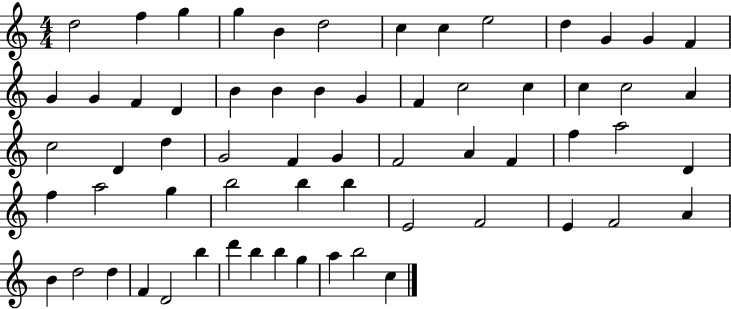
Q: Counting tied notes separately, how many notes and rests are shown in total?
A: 63